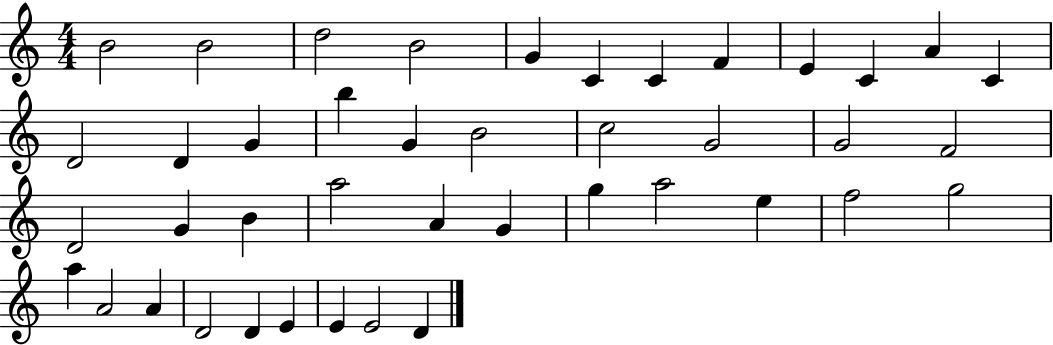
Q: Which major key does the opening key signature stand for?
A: C major